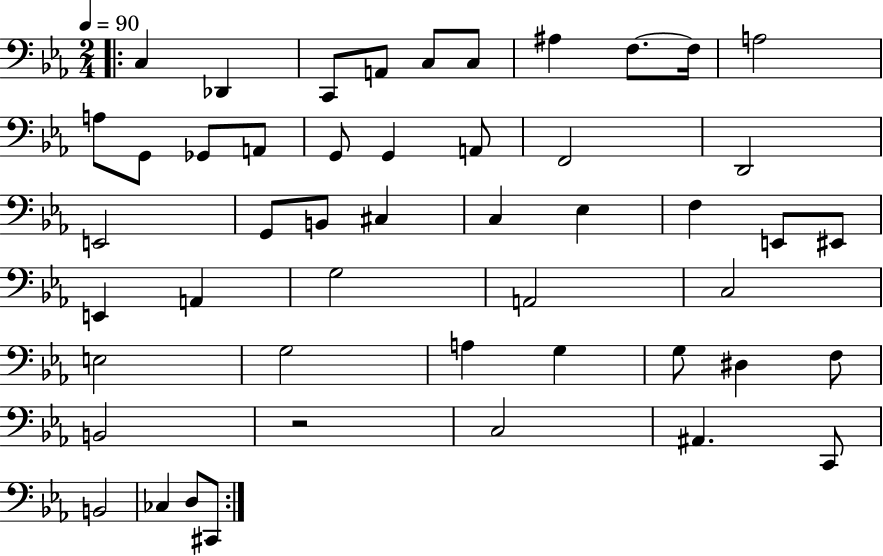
{
  \clef bass
  \numericTimeSignature
  \time 2/4
  \key ees \major
  \tempo 4 = 90
  \repeat volta 2 { \bar ".|:" c4 des,4 | c,8 a,8 c8 c8 | ais4 f8.~ f16 | a2 | \break a8 g,8 ges,8 a,8 | g,8 g,4 a,8 | f,2 | d,2 | \break e,2 | g,8 b,8 cis4 | c4 ees4 | f4 e,8 eis,8 | \break e,4 a,4 | g2 | a,2 | c2 | \break e2 | g2 | a4 g4 | g8 dis4 f8 | \break b,2 | r2 | c2 | ais,4. c,8 | \break b,2 | ces4 d8 cis,8 | }
}